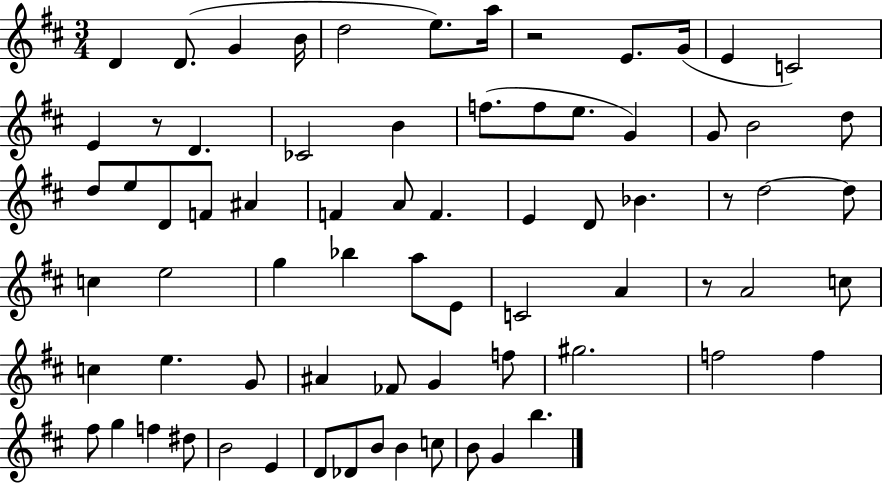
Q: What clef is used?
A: treble